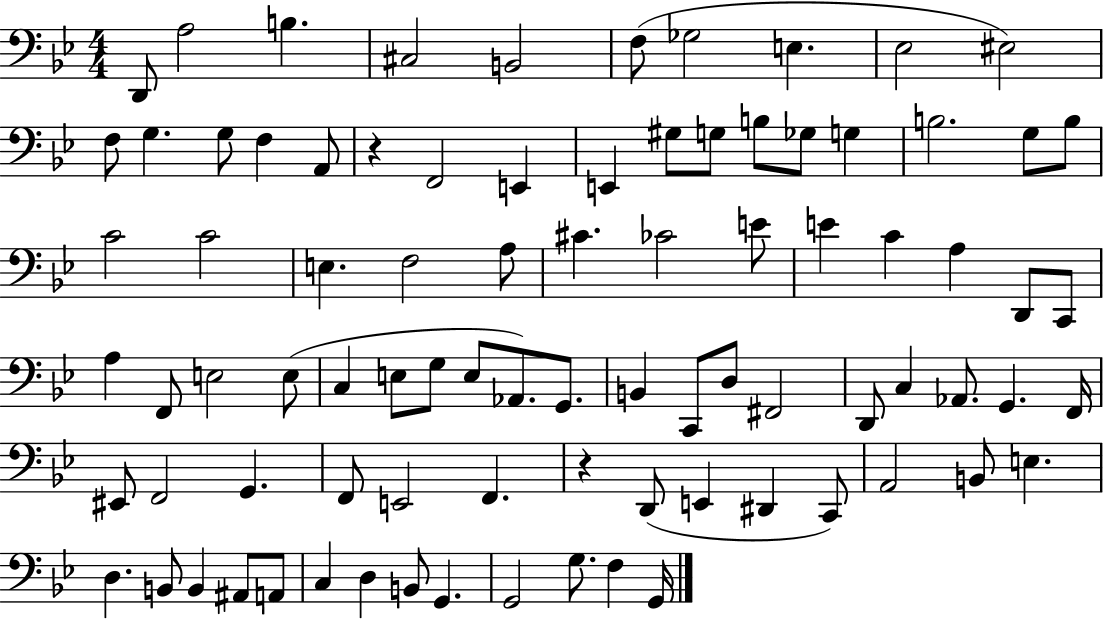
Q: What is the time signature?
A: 4/4